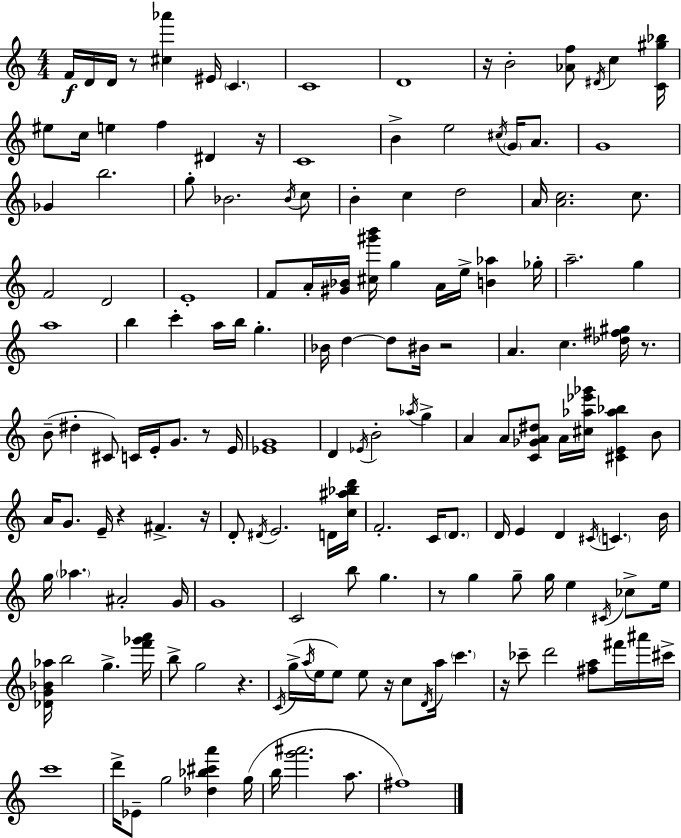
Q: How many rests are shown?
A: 12